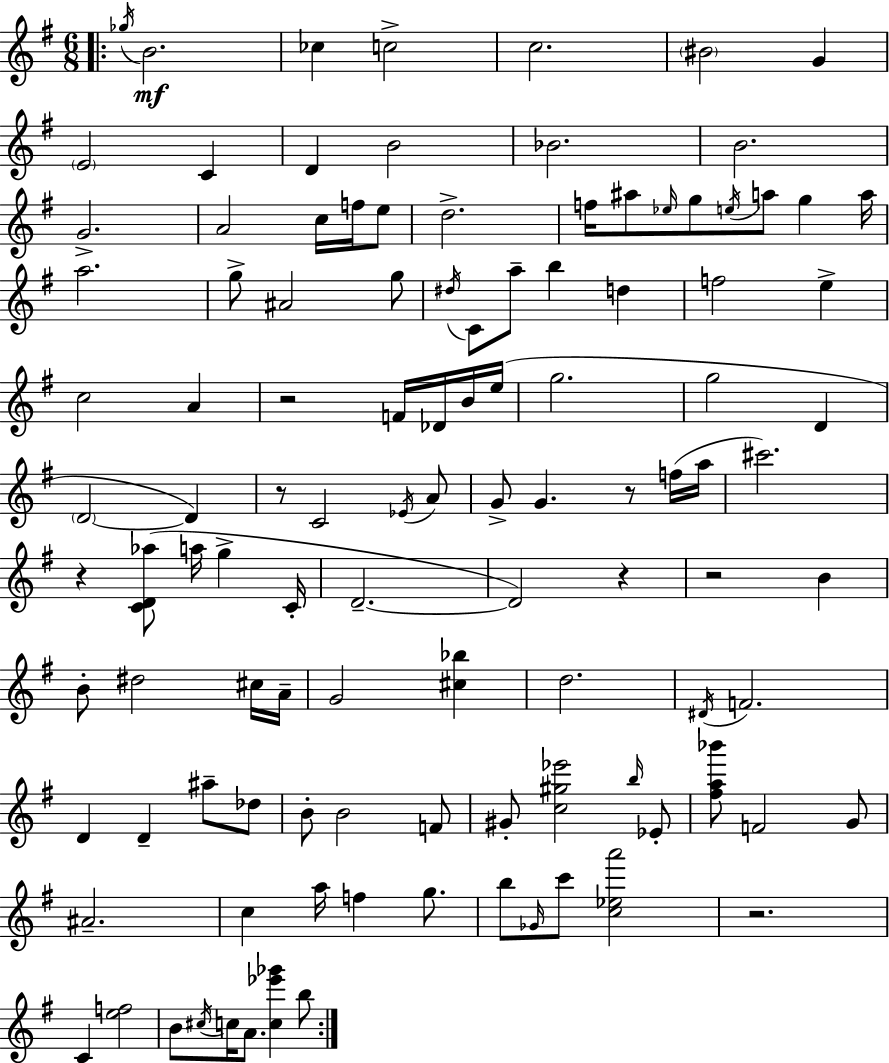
{Gb5/s} B4/h. Cb5/q C5/h C5/h. B#4/h G4/q E4/h C4/q D4/q B4/h Bb4/h. B4/h. G4/h. A4/h C5/s F5/s E5/e D5/h. F5/s A#5/e {Eb5/s} G5/e {E5/s} A5/e G5/q A5/s A5/h. G5/e A#4/h G5/e {D#5/s} C4/e A5/e B5/q D5/q F5/h E5/q C5/h A4/q R/h F4/s Db4/s B4/s E5/s G5/h. G5/h D4/q D4/h D4/q R/e C4/h {Eb4/s} A4/e G4/e G4/q. R/e F5/s A5/s C#6/h. R/q [C4,D4,Ab5]/e A5/s G5/q C4/s D4/h. D4/h R/q R/h B4/q B4/e D#5/h C#5/s A4/s G4/h [C#5,Bb5]/q D5/h. {D#4/s} F4/h. D4/q D4/q A#5/e Db5/e B4/e B4/h F4/e G#4/e [C5,G#5,Eb6]/h {B5/s} Eb4/e [F#5,A5,Bb6]/e F4/h G4/e A#4/h. C5/q A5/s F5/q G5/e. B5/e {Gb4/s} C6/e [C5,Eb5,A6]/h R/h. C4/q [E5,F5]/h B4/e {C#5/s} C5/s A4/e. [C5,Eb6,Gb6]/q B5/e